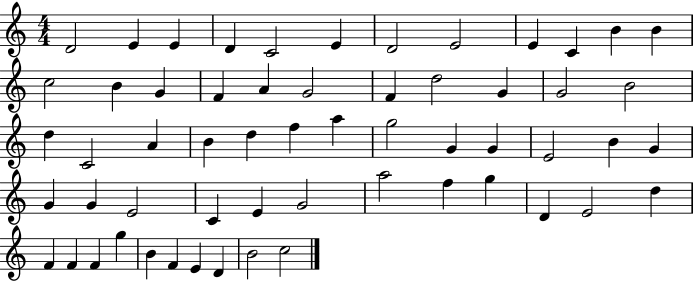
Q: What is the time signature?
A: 4/4